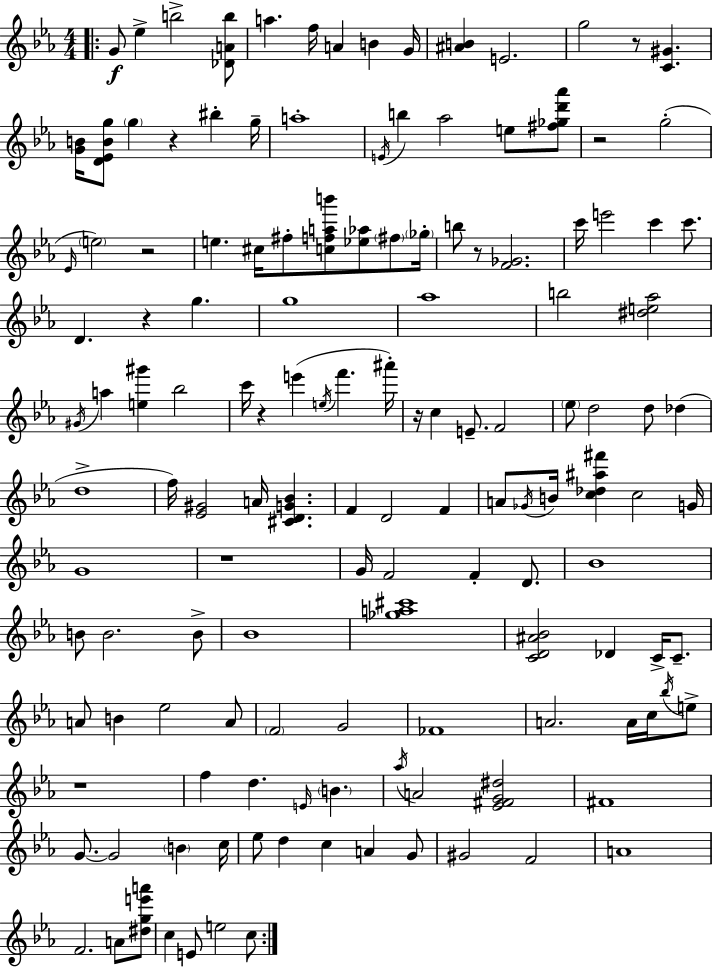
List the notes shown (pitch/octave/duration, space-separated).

G4/e Eb5/q B5/h [Db4,A4,B5]/e A5/q. F5/s A4/q B4/q G4/s [A#4,B4]/q E4/h. G5/h R/e [C4,G#4]/q. [G4,B4]/s [D4,Eb4,B4,G5]/e G5/q R/q B#5/q G5/s A5/w {E4/s} B5/q Ab5/h E5/e [F#5,Gb5,D6,Ab6]/e R/h G5/h {Eb4/s} E5/h R/h E5/q. C#5/s F#5/e [C5,F5,A5,B6]/e [Eb5,Ab5]/e F#5/e Gb5/s B5/e R/e [F4,Gb4]/h. C6/s E6/h C6/q C6/e. D4/q. R/q G5/q. G5/w Ab5/w B5/h [D#5,E5,Ab5]/h {G#4/s} A5/q [E5,G#6]/q Bb5/h C6/s R/q E6/q {E5/s} F6/q. A#6/s R/s C5/q E4/e. F4/h Eb5/e D5/h D5/e Db5/q D5/w F5/s [Eb4,G#4]/h A4/s [C#4,D4,G4,Bb4]/q. F4/q D4/h F4/q A4/e {Gb4/s} B4/s [C5,Db5,A#5,F#6]/q C5/h G4/s G4/w R/w G4/s F4/h F4/q D4/e. Bb4/w B4/e B4/h. B4/e Bb4/w [Gb5,A5,C#6]/w [C4,D4,A#4,Bb4]/h Db4/q C4/s C4/e. A4/e B4/q Eb5/h A4/e F4/h G4/h Fb4/w A4/h. A4/s C5/s {Bb5/s} E5/e R/w F5/q D5/q. {E4/s} B4/q. {Ab5/s} A4/h [Eb4,F#4,G4,D#5]/h F#4/w G4/e. G4/h B4/q C5/s Eb5/e D5/q C5/q A4/q G4/e G#4/h F4/h A4/w F4/h. A4/e [D#5,G5,E6,A6]/e C5/q E4/e E5/h C5/e